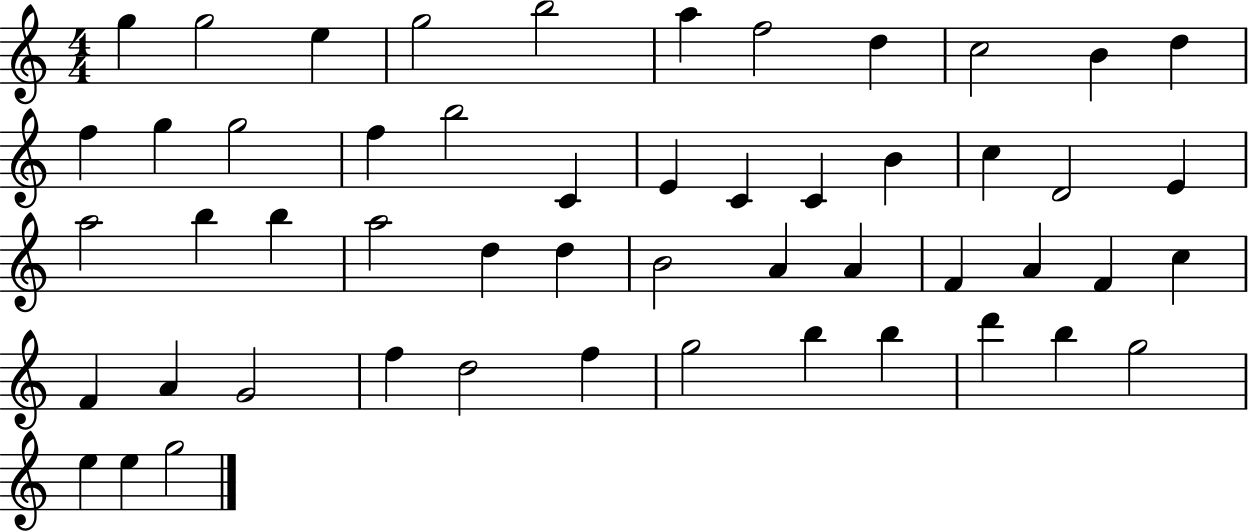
X:1
T:
M:4/4
L:1/8
K:C
g2 g4 e2 | g4 b4 | a2 f4 d2 | c4 B2 d2 |
f2 g2 g4 | f2 b4 C2 | E2 C2 C2 B2 | c2 D4 E2 |
a4 b2 b2 | a4 d2 d2 | B4 A2 A2 | F2 A2 F2 c2 |
F2 A2 G4 | f2 d4 f2 | g4 b2 b2 | d'2 b2 g4 |
e2 e2 g4 |]